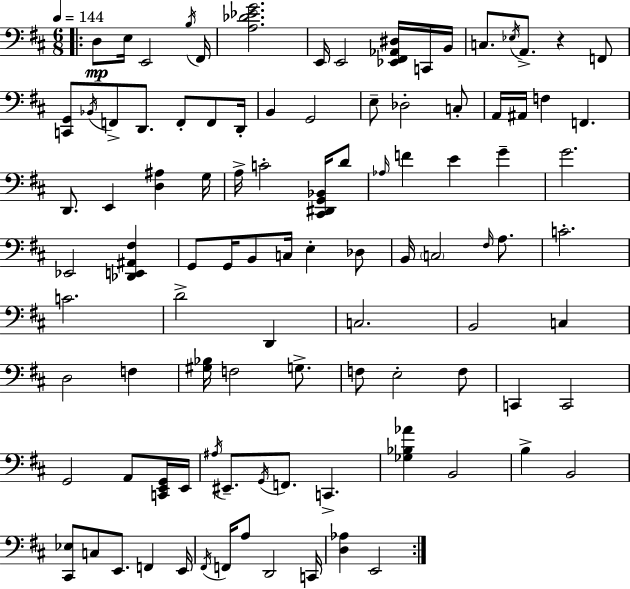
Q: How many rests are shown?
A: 1